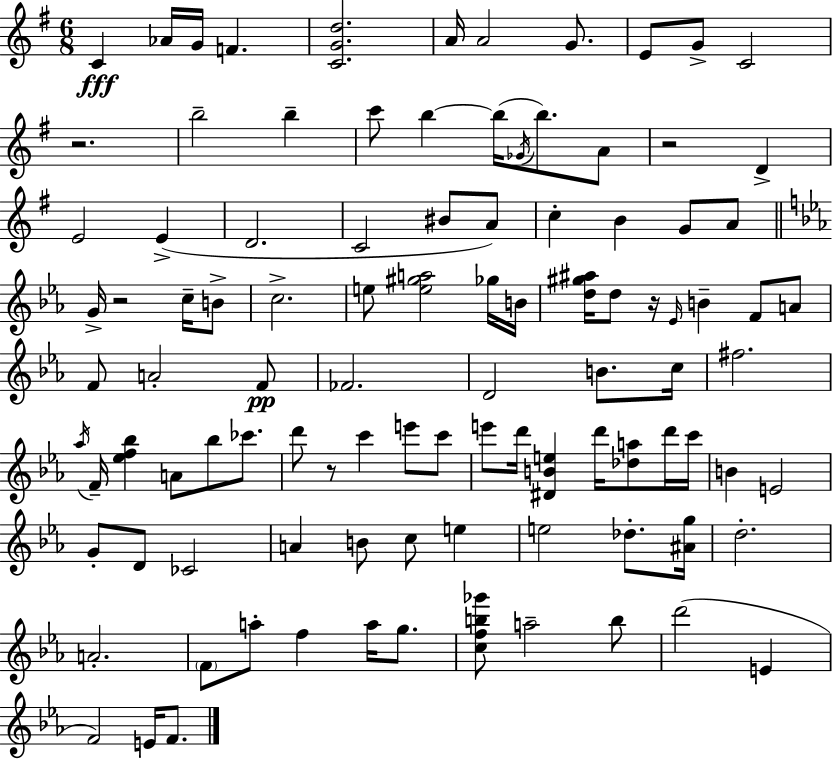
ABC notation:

X:1
T:
M:6/8
L:1/8
K:G
!fff!C2 _A/2 G/2 =F3 | [CGd]6 | A/2 A4 G3/2 | E !accent!G C4 |
z6 | !tenuto!b4 !tenuto!b2 | c' b2- (b/2 {/_G/2} b3/2) A | z4 !accent!D2 |
E4 (!accent!E2 | D6 | C4 ^B A) | .c2 B2 G A ||
K:Cm
!accent!G/2 z4 !tenuto!c/2 !accent!=B | !accent!c6 | =e [=e^g=a]4 _g/2 =B/2 | [d^g^a]/2 d z/2 {E/2} !tenuto!=B2 F =A |
F .=A4 !pp!F | _F6 | D4 =B3/2 c/2 | ^f6 |
{/a/2} !tenuto!F/2 [efb]2 =A b _c'3/2 | d' z c'2 =e' c' | =e' d'/2 [^D=B=e]2 =d'/2 [_d=a] =d'/2 c'/2 | =B2 =E4 |
.G D _C4 | =A2 =B c =e2 | =e4 ._d3/2 [^Ag]/2 | .d6 |
.=A6 | F .=a f2 =a/2 g3/2 | [cf=b_g'] !tenuto!=a4 =b | (d'4 =E2 |
F4) =E/2 F3/2 |]